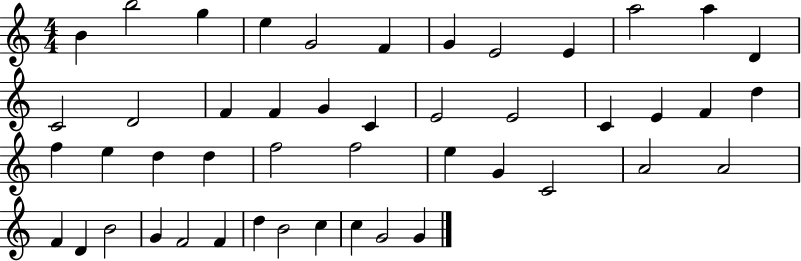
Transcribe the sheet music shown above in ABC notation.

X:1
T:
M:4/4
L:1/8
K:C
B2 b4 g2 | e2 G4 F2 | G2 E4 E2 | a4 a2 D2 |
C4 D4 | F2 F2 G2 C2 | E4 E4 | C2 E2 F2 d2 |
f2 e2 d2 d2 | f4 f4 | e2 G2 C4 | A4 A4 |
F2 D2 B4 | G2 F4 F2 | d2 B4 c2 | c2 G4 G2 |]